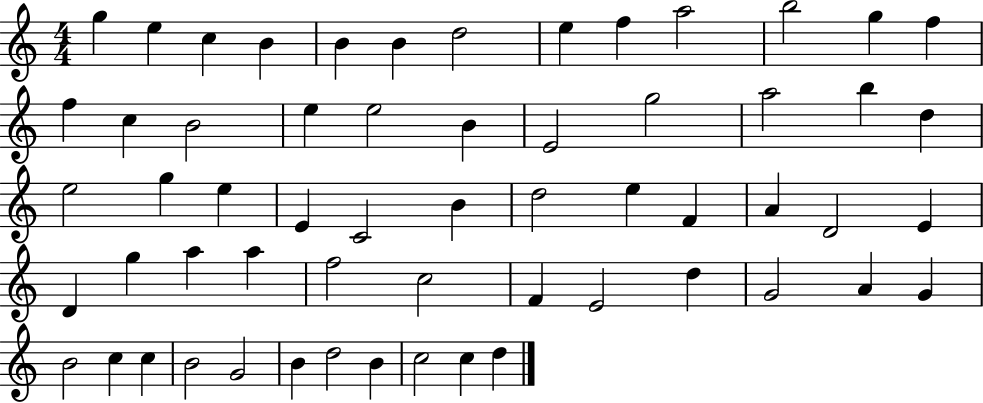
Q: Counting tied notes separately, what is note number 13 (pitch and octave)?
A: F5